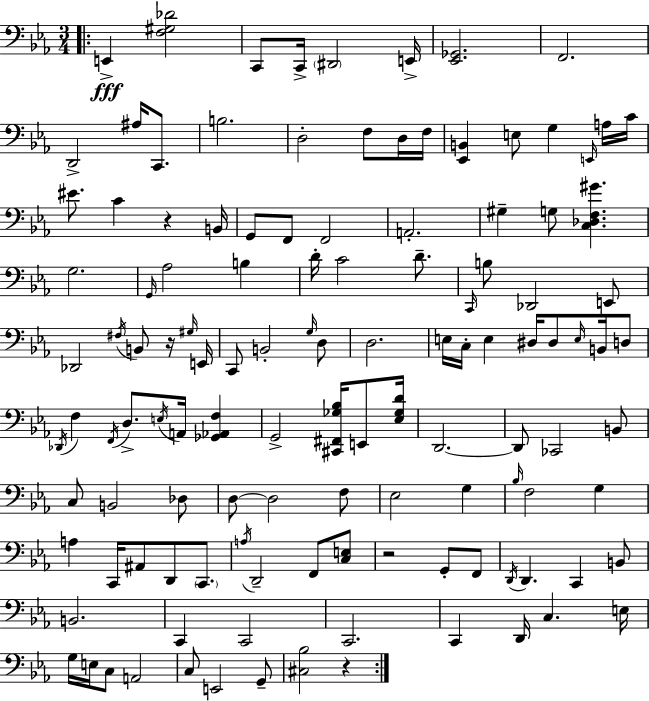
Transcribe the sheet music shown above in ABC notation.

X:1
T:
M:3/4
L:1/8
K:Cm clef=bass
|: !fff!!accent!=E,,2 [F,^G,_D]4 | C,, !accent!C,,/2 ^D,,4 !accent!=E,,/2 | [E,,_G,,]6 | F,,6 |
!accent!D,,4 ^A,/2 C,,3/2 | =B,6 | .D,4 F, D,/2 F,/2 | [E,,=B,,]2 =E, G,2 {=E,,/2} =A,/2 C/2 |
^E3/2 C2 z2 =B,,/2 | G,, F,, F,,4 | .=A,,6 | !tenuto!^G,2 =G, [C,_D,F,^G]3 |
G,6 | {G,,/2} A,4 =B,2 | .D/2 C4 !tenuto!D3/2 | {C,,/2} =B, _D,,4 =E,, |
_D,,4 {/^F,/2} =B,, z/2 {^G,/2} =E,,/2 | C,, .=B,,4 {G,/2} D, | D,6 | =E,/2 .C,/2 =E,2 ^D,/2 ^D, {=E,/2} =B,,/2 =D, |
{/_D,,/2} F,2 {/F,,/2} !accent!=D,3/2 {/=E,/2} =A,,/2 [_G,,_A,,F,]2 | !accent!G,,4 [^C,,^F,,_G,B,]/2 =E,, [_E,_G,D]/2 | D,,6- | D,, _C,,4 =B,, |
C, =B,,4 _D, | D,- D,4 F, | E,4 G,2 | {B,/2} F,4 G,2 |
=A,2 C,,/2 ^A,, D,, C,,3/2 | {/=A,/2} !tenuto!D,,4 F,, [C,=E,] | z4 .G,, F,, | {/D,,/2} D,,3 C,,2 =B,, |
=B,,6 | C,,2 C,,4 | C,,6 | C,,2 D,,/2 C,3 =E,/2 |
G,/2 =E,/2 C, =A,,4 | C, =E,,4 !tenuto!G,, | [^C,B,]4 z2 :|